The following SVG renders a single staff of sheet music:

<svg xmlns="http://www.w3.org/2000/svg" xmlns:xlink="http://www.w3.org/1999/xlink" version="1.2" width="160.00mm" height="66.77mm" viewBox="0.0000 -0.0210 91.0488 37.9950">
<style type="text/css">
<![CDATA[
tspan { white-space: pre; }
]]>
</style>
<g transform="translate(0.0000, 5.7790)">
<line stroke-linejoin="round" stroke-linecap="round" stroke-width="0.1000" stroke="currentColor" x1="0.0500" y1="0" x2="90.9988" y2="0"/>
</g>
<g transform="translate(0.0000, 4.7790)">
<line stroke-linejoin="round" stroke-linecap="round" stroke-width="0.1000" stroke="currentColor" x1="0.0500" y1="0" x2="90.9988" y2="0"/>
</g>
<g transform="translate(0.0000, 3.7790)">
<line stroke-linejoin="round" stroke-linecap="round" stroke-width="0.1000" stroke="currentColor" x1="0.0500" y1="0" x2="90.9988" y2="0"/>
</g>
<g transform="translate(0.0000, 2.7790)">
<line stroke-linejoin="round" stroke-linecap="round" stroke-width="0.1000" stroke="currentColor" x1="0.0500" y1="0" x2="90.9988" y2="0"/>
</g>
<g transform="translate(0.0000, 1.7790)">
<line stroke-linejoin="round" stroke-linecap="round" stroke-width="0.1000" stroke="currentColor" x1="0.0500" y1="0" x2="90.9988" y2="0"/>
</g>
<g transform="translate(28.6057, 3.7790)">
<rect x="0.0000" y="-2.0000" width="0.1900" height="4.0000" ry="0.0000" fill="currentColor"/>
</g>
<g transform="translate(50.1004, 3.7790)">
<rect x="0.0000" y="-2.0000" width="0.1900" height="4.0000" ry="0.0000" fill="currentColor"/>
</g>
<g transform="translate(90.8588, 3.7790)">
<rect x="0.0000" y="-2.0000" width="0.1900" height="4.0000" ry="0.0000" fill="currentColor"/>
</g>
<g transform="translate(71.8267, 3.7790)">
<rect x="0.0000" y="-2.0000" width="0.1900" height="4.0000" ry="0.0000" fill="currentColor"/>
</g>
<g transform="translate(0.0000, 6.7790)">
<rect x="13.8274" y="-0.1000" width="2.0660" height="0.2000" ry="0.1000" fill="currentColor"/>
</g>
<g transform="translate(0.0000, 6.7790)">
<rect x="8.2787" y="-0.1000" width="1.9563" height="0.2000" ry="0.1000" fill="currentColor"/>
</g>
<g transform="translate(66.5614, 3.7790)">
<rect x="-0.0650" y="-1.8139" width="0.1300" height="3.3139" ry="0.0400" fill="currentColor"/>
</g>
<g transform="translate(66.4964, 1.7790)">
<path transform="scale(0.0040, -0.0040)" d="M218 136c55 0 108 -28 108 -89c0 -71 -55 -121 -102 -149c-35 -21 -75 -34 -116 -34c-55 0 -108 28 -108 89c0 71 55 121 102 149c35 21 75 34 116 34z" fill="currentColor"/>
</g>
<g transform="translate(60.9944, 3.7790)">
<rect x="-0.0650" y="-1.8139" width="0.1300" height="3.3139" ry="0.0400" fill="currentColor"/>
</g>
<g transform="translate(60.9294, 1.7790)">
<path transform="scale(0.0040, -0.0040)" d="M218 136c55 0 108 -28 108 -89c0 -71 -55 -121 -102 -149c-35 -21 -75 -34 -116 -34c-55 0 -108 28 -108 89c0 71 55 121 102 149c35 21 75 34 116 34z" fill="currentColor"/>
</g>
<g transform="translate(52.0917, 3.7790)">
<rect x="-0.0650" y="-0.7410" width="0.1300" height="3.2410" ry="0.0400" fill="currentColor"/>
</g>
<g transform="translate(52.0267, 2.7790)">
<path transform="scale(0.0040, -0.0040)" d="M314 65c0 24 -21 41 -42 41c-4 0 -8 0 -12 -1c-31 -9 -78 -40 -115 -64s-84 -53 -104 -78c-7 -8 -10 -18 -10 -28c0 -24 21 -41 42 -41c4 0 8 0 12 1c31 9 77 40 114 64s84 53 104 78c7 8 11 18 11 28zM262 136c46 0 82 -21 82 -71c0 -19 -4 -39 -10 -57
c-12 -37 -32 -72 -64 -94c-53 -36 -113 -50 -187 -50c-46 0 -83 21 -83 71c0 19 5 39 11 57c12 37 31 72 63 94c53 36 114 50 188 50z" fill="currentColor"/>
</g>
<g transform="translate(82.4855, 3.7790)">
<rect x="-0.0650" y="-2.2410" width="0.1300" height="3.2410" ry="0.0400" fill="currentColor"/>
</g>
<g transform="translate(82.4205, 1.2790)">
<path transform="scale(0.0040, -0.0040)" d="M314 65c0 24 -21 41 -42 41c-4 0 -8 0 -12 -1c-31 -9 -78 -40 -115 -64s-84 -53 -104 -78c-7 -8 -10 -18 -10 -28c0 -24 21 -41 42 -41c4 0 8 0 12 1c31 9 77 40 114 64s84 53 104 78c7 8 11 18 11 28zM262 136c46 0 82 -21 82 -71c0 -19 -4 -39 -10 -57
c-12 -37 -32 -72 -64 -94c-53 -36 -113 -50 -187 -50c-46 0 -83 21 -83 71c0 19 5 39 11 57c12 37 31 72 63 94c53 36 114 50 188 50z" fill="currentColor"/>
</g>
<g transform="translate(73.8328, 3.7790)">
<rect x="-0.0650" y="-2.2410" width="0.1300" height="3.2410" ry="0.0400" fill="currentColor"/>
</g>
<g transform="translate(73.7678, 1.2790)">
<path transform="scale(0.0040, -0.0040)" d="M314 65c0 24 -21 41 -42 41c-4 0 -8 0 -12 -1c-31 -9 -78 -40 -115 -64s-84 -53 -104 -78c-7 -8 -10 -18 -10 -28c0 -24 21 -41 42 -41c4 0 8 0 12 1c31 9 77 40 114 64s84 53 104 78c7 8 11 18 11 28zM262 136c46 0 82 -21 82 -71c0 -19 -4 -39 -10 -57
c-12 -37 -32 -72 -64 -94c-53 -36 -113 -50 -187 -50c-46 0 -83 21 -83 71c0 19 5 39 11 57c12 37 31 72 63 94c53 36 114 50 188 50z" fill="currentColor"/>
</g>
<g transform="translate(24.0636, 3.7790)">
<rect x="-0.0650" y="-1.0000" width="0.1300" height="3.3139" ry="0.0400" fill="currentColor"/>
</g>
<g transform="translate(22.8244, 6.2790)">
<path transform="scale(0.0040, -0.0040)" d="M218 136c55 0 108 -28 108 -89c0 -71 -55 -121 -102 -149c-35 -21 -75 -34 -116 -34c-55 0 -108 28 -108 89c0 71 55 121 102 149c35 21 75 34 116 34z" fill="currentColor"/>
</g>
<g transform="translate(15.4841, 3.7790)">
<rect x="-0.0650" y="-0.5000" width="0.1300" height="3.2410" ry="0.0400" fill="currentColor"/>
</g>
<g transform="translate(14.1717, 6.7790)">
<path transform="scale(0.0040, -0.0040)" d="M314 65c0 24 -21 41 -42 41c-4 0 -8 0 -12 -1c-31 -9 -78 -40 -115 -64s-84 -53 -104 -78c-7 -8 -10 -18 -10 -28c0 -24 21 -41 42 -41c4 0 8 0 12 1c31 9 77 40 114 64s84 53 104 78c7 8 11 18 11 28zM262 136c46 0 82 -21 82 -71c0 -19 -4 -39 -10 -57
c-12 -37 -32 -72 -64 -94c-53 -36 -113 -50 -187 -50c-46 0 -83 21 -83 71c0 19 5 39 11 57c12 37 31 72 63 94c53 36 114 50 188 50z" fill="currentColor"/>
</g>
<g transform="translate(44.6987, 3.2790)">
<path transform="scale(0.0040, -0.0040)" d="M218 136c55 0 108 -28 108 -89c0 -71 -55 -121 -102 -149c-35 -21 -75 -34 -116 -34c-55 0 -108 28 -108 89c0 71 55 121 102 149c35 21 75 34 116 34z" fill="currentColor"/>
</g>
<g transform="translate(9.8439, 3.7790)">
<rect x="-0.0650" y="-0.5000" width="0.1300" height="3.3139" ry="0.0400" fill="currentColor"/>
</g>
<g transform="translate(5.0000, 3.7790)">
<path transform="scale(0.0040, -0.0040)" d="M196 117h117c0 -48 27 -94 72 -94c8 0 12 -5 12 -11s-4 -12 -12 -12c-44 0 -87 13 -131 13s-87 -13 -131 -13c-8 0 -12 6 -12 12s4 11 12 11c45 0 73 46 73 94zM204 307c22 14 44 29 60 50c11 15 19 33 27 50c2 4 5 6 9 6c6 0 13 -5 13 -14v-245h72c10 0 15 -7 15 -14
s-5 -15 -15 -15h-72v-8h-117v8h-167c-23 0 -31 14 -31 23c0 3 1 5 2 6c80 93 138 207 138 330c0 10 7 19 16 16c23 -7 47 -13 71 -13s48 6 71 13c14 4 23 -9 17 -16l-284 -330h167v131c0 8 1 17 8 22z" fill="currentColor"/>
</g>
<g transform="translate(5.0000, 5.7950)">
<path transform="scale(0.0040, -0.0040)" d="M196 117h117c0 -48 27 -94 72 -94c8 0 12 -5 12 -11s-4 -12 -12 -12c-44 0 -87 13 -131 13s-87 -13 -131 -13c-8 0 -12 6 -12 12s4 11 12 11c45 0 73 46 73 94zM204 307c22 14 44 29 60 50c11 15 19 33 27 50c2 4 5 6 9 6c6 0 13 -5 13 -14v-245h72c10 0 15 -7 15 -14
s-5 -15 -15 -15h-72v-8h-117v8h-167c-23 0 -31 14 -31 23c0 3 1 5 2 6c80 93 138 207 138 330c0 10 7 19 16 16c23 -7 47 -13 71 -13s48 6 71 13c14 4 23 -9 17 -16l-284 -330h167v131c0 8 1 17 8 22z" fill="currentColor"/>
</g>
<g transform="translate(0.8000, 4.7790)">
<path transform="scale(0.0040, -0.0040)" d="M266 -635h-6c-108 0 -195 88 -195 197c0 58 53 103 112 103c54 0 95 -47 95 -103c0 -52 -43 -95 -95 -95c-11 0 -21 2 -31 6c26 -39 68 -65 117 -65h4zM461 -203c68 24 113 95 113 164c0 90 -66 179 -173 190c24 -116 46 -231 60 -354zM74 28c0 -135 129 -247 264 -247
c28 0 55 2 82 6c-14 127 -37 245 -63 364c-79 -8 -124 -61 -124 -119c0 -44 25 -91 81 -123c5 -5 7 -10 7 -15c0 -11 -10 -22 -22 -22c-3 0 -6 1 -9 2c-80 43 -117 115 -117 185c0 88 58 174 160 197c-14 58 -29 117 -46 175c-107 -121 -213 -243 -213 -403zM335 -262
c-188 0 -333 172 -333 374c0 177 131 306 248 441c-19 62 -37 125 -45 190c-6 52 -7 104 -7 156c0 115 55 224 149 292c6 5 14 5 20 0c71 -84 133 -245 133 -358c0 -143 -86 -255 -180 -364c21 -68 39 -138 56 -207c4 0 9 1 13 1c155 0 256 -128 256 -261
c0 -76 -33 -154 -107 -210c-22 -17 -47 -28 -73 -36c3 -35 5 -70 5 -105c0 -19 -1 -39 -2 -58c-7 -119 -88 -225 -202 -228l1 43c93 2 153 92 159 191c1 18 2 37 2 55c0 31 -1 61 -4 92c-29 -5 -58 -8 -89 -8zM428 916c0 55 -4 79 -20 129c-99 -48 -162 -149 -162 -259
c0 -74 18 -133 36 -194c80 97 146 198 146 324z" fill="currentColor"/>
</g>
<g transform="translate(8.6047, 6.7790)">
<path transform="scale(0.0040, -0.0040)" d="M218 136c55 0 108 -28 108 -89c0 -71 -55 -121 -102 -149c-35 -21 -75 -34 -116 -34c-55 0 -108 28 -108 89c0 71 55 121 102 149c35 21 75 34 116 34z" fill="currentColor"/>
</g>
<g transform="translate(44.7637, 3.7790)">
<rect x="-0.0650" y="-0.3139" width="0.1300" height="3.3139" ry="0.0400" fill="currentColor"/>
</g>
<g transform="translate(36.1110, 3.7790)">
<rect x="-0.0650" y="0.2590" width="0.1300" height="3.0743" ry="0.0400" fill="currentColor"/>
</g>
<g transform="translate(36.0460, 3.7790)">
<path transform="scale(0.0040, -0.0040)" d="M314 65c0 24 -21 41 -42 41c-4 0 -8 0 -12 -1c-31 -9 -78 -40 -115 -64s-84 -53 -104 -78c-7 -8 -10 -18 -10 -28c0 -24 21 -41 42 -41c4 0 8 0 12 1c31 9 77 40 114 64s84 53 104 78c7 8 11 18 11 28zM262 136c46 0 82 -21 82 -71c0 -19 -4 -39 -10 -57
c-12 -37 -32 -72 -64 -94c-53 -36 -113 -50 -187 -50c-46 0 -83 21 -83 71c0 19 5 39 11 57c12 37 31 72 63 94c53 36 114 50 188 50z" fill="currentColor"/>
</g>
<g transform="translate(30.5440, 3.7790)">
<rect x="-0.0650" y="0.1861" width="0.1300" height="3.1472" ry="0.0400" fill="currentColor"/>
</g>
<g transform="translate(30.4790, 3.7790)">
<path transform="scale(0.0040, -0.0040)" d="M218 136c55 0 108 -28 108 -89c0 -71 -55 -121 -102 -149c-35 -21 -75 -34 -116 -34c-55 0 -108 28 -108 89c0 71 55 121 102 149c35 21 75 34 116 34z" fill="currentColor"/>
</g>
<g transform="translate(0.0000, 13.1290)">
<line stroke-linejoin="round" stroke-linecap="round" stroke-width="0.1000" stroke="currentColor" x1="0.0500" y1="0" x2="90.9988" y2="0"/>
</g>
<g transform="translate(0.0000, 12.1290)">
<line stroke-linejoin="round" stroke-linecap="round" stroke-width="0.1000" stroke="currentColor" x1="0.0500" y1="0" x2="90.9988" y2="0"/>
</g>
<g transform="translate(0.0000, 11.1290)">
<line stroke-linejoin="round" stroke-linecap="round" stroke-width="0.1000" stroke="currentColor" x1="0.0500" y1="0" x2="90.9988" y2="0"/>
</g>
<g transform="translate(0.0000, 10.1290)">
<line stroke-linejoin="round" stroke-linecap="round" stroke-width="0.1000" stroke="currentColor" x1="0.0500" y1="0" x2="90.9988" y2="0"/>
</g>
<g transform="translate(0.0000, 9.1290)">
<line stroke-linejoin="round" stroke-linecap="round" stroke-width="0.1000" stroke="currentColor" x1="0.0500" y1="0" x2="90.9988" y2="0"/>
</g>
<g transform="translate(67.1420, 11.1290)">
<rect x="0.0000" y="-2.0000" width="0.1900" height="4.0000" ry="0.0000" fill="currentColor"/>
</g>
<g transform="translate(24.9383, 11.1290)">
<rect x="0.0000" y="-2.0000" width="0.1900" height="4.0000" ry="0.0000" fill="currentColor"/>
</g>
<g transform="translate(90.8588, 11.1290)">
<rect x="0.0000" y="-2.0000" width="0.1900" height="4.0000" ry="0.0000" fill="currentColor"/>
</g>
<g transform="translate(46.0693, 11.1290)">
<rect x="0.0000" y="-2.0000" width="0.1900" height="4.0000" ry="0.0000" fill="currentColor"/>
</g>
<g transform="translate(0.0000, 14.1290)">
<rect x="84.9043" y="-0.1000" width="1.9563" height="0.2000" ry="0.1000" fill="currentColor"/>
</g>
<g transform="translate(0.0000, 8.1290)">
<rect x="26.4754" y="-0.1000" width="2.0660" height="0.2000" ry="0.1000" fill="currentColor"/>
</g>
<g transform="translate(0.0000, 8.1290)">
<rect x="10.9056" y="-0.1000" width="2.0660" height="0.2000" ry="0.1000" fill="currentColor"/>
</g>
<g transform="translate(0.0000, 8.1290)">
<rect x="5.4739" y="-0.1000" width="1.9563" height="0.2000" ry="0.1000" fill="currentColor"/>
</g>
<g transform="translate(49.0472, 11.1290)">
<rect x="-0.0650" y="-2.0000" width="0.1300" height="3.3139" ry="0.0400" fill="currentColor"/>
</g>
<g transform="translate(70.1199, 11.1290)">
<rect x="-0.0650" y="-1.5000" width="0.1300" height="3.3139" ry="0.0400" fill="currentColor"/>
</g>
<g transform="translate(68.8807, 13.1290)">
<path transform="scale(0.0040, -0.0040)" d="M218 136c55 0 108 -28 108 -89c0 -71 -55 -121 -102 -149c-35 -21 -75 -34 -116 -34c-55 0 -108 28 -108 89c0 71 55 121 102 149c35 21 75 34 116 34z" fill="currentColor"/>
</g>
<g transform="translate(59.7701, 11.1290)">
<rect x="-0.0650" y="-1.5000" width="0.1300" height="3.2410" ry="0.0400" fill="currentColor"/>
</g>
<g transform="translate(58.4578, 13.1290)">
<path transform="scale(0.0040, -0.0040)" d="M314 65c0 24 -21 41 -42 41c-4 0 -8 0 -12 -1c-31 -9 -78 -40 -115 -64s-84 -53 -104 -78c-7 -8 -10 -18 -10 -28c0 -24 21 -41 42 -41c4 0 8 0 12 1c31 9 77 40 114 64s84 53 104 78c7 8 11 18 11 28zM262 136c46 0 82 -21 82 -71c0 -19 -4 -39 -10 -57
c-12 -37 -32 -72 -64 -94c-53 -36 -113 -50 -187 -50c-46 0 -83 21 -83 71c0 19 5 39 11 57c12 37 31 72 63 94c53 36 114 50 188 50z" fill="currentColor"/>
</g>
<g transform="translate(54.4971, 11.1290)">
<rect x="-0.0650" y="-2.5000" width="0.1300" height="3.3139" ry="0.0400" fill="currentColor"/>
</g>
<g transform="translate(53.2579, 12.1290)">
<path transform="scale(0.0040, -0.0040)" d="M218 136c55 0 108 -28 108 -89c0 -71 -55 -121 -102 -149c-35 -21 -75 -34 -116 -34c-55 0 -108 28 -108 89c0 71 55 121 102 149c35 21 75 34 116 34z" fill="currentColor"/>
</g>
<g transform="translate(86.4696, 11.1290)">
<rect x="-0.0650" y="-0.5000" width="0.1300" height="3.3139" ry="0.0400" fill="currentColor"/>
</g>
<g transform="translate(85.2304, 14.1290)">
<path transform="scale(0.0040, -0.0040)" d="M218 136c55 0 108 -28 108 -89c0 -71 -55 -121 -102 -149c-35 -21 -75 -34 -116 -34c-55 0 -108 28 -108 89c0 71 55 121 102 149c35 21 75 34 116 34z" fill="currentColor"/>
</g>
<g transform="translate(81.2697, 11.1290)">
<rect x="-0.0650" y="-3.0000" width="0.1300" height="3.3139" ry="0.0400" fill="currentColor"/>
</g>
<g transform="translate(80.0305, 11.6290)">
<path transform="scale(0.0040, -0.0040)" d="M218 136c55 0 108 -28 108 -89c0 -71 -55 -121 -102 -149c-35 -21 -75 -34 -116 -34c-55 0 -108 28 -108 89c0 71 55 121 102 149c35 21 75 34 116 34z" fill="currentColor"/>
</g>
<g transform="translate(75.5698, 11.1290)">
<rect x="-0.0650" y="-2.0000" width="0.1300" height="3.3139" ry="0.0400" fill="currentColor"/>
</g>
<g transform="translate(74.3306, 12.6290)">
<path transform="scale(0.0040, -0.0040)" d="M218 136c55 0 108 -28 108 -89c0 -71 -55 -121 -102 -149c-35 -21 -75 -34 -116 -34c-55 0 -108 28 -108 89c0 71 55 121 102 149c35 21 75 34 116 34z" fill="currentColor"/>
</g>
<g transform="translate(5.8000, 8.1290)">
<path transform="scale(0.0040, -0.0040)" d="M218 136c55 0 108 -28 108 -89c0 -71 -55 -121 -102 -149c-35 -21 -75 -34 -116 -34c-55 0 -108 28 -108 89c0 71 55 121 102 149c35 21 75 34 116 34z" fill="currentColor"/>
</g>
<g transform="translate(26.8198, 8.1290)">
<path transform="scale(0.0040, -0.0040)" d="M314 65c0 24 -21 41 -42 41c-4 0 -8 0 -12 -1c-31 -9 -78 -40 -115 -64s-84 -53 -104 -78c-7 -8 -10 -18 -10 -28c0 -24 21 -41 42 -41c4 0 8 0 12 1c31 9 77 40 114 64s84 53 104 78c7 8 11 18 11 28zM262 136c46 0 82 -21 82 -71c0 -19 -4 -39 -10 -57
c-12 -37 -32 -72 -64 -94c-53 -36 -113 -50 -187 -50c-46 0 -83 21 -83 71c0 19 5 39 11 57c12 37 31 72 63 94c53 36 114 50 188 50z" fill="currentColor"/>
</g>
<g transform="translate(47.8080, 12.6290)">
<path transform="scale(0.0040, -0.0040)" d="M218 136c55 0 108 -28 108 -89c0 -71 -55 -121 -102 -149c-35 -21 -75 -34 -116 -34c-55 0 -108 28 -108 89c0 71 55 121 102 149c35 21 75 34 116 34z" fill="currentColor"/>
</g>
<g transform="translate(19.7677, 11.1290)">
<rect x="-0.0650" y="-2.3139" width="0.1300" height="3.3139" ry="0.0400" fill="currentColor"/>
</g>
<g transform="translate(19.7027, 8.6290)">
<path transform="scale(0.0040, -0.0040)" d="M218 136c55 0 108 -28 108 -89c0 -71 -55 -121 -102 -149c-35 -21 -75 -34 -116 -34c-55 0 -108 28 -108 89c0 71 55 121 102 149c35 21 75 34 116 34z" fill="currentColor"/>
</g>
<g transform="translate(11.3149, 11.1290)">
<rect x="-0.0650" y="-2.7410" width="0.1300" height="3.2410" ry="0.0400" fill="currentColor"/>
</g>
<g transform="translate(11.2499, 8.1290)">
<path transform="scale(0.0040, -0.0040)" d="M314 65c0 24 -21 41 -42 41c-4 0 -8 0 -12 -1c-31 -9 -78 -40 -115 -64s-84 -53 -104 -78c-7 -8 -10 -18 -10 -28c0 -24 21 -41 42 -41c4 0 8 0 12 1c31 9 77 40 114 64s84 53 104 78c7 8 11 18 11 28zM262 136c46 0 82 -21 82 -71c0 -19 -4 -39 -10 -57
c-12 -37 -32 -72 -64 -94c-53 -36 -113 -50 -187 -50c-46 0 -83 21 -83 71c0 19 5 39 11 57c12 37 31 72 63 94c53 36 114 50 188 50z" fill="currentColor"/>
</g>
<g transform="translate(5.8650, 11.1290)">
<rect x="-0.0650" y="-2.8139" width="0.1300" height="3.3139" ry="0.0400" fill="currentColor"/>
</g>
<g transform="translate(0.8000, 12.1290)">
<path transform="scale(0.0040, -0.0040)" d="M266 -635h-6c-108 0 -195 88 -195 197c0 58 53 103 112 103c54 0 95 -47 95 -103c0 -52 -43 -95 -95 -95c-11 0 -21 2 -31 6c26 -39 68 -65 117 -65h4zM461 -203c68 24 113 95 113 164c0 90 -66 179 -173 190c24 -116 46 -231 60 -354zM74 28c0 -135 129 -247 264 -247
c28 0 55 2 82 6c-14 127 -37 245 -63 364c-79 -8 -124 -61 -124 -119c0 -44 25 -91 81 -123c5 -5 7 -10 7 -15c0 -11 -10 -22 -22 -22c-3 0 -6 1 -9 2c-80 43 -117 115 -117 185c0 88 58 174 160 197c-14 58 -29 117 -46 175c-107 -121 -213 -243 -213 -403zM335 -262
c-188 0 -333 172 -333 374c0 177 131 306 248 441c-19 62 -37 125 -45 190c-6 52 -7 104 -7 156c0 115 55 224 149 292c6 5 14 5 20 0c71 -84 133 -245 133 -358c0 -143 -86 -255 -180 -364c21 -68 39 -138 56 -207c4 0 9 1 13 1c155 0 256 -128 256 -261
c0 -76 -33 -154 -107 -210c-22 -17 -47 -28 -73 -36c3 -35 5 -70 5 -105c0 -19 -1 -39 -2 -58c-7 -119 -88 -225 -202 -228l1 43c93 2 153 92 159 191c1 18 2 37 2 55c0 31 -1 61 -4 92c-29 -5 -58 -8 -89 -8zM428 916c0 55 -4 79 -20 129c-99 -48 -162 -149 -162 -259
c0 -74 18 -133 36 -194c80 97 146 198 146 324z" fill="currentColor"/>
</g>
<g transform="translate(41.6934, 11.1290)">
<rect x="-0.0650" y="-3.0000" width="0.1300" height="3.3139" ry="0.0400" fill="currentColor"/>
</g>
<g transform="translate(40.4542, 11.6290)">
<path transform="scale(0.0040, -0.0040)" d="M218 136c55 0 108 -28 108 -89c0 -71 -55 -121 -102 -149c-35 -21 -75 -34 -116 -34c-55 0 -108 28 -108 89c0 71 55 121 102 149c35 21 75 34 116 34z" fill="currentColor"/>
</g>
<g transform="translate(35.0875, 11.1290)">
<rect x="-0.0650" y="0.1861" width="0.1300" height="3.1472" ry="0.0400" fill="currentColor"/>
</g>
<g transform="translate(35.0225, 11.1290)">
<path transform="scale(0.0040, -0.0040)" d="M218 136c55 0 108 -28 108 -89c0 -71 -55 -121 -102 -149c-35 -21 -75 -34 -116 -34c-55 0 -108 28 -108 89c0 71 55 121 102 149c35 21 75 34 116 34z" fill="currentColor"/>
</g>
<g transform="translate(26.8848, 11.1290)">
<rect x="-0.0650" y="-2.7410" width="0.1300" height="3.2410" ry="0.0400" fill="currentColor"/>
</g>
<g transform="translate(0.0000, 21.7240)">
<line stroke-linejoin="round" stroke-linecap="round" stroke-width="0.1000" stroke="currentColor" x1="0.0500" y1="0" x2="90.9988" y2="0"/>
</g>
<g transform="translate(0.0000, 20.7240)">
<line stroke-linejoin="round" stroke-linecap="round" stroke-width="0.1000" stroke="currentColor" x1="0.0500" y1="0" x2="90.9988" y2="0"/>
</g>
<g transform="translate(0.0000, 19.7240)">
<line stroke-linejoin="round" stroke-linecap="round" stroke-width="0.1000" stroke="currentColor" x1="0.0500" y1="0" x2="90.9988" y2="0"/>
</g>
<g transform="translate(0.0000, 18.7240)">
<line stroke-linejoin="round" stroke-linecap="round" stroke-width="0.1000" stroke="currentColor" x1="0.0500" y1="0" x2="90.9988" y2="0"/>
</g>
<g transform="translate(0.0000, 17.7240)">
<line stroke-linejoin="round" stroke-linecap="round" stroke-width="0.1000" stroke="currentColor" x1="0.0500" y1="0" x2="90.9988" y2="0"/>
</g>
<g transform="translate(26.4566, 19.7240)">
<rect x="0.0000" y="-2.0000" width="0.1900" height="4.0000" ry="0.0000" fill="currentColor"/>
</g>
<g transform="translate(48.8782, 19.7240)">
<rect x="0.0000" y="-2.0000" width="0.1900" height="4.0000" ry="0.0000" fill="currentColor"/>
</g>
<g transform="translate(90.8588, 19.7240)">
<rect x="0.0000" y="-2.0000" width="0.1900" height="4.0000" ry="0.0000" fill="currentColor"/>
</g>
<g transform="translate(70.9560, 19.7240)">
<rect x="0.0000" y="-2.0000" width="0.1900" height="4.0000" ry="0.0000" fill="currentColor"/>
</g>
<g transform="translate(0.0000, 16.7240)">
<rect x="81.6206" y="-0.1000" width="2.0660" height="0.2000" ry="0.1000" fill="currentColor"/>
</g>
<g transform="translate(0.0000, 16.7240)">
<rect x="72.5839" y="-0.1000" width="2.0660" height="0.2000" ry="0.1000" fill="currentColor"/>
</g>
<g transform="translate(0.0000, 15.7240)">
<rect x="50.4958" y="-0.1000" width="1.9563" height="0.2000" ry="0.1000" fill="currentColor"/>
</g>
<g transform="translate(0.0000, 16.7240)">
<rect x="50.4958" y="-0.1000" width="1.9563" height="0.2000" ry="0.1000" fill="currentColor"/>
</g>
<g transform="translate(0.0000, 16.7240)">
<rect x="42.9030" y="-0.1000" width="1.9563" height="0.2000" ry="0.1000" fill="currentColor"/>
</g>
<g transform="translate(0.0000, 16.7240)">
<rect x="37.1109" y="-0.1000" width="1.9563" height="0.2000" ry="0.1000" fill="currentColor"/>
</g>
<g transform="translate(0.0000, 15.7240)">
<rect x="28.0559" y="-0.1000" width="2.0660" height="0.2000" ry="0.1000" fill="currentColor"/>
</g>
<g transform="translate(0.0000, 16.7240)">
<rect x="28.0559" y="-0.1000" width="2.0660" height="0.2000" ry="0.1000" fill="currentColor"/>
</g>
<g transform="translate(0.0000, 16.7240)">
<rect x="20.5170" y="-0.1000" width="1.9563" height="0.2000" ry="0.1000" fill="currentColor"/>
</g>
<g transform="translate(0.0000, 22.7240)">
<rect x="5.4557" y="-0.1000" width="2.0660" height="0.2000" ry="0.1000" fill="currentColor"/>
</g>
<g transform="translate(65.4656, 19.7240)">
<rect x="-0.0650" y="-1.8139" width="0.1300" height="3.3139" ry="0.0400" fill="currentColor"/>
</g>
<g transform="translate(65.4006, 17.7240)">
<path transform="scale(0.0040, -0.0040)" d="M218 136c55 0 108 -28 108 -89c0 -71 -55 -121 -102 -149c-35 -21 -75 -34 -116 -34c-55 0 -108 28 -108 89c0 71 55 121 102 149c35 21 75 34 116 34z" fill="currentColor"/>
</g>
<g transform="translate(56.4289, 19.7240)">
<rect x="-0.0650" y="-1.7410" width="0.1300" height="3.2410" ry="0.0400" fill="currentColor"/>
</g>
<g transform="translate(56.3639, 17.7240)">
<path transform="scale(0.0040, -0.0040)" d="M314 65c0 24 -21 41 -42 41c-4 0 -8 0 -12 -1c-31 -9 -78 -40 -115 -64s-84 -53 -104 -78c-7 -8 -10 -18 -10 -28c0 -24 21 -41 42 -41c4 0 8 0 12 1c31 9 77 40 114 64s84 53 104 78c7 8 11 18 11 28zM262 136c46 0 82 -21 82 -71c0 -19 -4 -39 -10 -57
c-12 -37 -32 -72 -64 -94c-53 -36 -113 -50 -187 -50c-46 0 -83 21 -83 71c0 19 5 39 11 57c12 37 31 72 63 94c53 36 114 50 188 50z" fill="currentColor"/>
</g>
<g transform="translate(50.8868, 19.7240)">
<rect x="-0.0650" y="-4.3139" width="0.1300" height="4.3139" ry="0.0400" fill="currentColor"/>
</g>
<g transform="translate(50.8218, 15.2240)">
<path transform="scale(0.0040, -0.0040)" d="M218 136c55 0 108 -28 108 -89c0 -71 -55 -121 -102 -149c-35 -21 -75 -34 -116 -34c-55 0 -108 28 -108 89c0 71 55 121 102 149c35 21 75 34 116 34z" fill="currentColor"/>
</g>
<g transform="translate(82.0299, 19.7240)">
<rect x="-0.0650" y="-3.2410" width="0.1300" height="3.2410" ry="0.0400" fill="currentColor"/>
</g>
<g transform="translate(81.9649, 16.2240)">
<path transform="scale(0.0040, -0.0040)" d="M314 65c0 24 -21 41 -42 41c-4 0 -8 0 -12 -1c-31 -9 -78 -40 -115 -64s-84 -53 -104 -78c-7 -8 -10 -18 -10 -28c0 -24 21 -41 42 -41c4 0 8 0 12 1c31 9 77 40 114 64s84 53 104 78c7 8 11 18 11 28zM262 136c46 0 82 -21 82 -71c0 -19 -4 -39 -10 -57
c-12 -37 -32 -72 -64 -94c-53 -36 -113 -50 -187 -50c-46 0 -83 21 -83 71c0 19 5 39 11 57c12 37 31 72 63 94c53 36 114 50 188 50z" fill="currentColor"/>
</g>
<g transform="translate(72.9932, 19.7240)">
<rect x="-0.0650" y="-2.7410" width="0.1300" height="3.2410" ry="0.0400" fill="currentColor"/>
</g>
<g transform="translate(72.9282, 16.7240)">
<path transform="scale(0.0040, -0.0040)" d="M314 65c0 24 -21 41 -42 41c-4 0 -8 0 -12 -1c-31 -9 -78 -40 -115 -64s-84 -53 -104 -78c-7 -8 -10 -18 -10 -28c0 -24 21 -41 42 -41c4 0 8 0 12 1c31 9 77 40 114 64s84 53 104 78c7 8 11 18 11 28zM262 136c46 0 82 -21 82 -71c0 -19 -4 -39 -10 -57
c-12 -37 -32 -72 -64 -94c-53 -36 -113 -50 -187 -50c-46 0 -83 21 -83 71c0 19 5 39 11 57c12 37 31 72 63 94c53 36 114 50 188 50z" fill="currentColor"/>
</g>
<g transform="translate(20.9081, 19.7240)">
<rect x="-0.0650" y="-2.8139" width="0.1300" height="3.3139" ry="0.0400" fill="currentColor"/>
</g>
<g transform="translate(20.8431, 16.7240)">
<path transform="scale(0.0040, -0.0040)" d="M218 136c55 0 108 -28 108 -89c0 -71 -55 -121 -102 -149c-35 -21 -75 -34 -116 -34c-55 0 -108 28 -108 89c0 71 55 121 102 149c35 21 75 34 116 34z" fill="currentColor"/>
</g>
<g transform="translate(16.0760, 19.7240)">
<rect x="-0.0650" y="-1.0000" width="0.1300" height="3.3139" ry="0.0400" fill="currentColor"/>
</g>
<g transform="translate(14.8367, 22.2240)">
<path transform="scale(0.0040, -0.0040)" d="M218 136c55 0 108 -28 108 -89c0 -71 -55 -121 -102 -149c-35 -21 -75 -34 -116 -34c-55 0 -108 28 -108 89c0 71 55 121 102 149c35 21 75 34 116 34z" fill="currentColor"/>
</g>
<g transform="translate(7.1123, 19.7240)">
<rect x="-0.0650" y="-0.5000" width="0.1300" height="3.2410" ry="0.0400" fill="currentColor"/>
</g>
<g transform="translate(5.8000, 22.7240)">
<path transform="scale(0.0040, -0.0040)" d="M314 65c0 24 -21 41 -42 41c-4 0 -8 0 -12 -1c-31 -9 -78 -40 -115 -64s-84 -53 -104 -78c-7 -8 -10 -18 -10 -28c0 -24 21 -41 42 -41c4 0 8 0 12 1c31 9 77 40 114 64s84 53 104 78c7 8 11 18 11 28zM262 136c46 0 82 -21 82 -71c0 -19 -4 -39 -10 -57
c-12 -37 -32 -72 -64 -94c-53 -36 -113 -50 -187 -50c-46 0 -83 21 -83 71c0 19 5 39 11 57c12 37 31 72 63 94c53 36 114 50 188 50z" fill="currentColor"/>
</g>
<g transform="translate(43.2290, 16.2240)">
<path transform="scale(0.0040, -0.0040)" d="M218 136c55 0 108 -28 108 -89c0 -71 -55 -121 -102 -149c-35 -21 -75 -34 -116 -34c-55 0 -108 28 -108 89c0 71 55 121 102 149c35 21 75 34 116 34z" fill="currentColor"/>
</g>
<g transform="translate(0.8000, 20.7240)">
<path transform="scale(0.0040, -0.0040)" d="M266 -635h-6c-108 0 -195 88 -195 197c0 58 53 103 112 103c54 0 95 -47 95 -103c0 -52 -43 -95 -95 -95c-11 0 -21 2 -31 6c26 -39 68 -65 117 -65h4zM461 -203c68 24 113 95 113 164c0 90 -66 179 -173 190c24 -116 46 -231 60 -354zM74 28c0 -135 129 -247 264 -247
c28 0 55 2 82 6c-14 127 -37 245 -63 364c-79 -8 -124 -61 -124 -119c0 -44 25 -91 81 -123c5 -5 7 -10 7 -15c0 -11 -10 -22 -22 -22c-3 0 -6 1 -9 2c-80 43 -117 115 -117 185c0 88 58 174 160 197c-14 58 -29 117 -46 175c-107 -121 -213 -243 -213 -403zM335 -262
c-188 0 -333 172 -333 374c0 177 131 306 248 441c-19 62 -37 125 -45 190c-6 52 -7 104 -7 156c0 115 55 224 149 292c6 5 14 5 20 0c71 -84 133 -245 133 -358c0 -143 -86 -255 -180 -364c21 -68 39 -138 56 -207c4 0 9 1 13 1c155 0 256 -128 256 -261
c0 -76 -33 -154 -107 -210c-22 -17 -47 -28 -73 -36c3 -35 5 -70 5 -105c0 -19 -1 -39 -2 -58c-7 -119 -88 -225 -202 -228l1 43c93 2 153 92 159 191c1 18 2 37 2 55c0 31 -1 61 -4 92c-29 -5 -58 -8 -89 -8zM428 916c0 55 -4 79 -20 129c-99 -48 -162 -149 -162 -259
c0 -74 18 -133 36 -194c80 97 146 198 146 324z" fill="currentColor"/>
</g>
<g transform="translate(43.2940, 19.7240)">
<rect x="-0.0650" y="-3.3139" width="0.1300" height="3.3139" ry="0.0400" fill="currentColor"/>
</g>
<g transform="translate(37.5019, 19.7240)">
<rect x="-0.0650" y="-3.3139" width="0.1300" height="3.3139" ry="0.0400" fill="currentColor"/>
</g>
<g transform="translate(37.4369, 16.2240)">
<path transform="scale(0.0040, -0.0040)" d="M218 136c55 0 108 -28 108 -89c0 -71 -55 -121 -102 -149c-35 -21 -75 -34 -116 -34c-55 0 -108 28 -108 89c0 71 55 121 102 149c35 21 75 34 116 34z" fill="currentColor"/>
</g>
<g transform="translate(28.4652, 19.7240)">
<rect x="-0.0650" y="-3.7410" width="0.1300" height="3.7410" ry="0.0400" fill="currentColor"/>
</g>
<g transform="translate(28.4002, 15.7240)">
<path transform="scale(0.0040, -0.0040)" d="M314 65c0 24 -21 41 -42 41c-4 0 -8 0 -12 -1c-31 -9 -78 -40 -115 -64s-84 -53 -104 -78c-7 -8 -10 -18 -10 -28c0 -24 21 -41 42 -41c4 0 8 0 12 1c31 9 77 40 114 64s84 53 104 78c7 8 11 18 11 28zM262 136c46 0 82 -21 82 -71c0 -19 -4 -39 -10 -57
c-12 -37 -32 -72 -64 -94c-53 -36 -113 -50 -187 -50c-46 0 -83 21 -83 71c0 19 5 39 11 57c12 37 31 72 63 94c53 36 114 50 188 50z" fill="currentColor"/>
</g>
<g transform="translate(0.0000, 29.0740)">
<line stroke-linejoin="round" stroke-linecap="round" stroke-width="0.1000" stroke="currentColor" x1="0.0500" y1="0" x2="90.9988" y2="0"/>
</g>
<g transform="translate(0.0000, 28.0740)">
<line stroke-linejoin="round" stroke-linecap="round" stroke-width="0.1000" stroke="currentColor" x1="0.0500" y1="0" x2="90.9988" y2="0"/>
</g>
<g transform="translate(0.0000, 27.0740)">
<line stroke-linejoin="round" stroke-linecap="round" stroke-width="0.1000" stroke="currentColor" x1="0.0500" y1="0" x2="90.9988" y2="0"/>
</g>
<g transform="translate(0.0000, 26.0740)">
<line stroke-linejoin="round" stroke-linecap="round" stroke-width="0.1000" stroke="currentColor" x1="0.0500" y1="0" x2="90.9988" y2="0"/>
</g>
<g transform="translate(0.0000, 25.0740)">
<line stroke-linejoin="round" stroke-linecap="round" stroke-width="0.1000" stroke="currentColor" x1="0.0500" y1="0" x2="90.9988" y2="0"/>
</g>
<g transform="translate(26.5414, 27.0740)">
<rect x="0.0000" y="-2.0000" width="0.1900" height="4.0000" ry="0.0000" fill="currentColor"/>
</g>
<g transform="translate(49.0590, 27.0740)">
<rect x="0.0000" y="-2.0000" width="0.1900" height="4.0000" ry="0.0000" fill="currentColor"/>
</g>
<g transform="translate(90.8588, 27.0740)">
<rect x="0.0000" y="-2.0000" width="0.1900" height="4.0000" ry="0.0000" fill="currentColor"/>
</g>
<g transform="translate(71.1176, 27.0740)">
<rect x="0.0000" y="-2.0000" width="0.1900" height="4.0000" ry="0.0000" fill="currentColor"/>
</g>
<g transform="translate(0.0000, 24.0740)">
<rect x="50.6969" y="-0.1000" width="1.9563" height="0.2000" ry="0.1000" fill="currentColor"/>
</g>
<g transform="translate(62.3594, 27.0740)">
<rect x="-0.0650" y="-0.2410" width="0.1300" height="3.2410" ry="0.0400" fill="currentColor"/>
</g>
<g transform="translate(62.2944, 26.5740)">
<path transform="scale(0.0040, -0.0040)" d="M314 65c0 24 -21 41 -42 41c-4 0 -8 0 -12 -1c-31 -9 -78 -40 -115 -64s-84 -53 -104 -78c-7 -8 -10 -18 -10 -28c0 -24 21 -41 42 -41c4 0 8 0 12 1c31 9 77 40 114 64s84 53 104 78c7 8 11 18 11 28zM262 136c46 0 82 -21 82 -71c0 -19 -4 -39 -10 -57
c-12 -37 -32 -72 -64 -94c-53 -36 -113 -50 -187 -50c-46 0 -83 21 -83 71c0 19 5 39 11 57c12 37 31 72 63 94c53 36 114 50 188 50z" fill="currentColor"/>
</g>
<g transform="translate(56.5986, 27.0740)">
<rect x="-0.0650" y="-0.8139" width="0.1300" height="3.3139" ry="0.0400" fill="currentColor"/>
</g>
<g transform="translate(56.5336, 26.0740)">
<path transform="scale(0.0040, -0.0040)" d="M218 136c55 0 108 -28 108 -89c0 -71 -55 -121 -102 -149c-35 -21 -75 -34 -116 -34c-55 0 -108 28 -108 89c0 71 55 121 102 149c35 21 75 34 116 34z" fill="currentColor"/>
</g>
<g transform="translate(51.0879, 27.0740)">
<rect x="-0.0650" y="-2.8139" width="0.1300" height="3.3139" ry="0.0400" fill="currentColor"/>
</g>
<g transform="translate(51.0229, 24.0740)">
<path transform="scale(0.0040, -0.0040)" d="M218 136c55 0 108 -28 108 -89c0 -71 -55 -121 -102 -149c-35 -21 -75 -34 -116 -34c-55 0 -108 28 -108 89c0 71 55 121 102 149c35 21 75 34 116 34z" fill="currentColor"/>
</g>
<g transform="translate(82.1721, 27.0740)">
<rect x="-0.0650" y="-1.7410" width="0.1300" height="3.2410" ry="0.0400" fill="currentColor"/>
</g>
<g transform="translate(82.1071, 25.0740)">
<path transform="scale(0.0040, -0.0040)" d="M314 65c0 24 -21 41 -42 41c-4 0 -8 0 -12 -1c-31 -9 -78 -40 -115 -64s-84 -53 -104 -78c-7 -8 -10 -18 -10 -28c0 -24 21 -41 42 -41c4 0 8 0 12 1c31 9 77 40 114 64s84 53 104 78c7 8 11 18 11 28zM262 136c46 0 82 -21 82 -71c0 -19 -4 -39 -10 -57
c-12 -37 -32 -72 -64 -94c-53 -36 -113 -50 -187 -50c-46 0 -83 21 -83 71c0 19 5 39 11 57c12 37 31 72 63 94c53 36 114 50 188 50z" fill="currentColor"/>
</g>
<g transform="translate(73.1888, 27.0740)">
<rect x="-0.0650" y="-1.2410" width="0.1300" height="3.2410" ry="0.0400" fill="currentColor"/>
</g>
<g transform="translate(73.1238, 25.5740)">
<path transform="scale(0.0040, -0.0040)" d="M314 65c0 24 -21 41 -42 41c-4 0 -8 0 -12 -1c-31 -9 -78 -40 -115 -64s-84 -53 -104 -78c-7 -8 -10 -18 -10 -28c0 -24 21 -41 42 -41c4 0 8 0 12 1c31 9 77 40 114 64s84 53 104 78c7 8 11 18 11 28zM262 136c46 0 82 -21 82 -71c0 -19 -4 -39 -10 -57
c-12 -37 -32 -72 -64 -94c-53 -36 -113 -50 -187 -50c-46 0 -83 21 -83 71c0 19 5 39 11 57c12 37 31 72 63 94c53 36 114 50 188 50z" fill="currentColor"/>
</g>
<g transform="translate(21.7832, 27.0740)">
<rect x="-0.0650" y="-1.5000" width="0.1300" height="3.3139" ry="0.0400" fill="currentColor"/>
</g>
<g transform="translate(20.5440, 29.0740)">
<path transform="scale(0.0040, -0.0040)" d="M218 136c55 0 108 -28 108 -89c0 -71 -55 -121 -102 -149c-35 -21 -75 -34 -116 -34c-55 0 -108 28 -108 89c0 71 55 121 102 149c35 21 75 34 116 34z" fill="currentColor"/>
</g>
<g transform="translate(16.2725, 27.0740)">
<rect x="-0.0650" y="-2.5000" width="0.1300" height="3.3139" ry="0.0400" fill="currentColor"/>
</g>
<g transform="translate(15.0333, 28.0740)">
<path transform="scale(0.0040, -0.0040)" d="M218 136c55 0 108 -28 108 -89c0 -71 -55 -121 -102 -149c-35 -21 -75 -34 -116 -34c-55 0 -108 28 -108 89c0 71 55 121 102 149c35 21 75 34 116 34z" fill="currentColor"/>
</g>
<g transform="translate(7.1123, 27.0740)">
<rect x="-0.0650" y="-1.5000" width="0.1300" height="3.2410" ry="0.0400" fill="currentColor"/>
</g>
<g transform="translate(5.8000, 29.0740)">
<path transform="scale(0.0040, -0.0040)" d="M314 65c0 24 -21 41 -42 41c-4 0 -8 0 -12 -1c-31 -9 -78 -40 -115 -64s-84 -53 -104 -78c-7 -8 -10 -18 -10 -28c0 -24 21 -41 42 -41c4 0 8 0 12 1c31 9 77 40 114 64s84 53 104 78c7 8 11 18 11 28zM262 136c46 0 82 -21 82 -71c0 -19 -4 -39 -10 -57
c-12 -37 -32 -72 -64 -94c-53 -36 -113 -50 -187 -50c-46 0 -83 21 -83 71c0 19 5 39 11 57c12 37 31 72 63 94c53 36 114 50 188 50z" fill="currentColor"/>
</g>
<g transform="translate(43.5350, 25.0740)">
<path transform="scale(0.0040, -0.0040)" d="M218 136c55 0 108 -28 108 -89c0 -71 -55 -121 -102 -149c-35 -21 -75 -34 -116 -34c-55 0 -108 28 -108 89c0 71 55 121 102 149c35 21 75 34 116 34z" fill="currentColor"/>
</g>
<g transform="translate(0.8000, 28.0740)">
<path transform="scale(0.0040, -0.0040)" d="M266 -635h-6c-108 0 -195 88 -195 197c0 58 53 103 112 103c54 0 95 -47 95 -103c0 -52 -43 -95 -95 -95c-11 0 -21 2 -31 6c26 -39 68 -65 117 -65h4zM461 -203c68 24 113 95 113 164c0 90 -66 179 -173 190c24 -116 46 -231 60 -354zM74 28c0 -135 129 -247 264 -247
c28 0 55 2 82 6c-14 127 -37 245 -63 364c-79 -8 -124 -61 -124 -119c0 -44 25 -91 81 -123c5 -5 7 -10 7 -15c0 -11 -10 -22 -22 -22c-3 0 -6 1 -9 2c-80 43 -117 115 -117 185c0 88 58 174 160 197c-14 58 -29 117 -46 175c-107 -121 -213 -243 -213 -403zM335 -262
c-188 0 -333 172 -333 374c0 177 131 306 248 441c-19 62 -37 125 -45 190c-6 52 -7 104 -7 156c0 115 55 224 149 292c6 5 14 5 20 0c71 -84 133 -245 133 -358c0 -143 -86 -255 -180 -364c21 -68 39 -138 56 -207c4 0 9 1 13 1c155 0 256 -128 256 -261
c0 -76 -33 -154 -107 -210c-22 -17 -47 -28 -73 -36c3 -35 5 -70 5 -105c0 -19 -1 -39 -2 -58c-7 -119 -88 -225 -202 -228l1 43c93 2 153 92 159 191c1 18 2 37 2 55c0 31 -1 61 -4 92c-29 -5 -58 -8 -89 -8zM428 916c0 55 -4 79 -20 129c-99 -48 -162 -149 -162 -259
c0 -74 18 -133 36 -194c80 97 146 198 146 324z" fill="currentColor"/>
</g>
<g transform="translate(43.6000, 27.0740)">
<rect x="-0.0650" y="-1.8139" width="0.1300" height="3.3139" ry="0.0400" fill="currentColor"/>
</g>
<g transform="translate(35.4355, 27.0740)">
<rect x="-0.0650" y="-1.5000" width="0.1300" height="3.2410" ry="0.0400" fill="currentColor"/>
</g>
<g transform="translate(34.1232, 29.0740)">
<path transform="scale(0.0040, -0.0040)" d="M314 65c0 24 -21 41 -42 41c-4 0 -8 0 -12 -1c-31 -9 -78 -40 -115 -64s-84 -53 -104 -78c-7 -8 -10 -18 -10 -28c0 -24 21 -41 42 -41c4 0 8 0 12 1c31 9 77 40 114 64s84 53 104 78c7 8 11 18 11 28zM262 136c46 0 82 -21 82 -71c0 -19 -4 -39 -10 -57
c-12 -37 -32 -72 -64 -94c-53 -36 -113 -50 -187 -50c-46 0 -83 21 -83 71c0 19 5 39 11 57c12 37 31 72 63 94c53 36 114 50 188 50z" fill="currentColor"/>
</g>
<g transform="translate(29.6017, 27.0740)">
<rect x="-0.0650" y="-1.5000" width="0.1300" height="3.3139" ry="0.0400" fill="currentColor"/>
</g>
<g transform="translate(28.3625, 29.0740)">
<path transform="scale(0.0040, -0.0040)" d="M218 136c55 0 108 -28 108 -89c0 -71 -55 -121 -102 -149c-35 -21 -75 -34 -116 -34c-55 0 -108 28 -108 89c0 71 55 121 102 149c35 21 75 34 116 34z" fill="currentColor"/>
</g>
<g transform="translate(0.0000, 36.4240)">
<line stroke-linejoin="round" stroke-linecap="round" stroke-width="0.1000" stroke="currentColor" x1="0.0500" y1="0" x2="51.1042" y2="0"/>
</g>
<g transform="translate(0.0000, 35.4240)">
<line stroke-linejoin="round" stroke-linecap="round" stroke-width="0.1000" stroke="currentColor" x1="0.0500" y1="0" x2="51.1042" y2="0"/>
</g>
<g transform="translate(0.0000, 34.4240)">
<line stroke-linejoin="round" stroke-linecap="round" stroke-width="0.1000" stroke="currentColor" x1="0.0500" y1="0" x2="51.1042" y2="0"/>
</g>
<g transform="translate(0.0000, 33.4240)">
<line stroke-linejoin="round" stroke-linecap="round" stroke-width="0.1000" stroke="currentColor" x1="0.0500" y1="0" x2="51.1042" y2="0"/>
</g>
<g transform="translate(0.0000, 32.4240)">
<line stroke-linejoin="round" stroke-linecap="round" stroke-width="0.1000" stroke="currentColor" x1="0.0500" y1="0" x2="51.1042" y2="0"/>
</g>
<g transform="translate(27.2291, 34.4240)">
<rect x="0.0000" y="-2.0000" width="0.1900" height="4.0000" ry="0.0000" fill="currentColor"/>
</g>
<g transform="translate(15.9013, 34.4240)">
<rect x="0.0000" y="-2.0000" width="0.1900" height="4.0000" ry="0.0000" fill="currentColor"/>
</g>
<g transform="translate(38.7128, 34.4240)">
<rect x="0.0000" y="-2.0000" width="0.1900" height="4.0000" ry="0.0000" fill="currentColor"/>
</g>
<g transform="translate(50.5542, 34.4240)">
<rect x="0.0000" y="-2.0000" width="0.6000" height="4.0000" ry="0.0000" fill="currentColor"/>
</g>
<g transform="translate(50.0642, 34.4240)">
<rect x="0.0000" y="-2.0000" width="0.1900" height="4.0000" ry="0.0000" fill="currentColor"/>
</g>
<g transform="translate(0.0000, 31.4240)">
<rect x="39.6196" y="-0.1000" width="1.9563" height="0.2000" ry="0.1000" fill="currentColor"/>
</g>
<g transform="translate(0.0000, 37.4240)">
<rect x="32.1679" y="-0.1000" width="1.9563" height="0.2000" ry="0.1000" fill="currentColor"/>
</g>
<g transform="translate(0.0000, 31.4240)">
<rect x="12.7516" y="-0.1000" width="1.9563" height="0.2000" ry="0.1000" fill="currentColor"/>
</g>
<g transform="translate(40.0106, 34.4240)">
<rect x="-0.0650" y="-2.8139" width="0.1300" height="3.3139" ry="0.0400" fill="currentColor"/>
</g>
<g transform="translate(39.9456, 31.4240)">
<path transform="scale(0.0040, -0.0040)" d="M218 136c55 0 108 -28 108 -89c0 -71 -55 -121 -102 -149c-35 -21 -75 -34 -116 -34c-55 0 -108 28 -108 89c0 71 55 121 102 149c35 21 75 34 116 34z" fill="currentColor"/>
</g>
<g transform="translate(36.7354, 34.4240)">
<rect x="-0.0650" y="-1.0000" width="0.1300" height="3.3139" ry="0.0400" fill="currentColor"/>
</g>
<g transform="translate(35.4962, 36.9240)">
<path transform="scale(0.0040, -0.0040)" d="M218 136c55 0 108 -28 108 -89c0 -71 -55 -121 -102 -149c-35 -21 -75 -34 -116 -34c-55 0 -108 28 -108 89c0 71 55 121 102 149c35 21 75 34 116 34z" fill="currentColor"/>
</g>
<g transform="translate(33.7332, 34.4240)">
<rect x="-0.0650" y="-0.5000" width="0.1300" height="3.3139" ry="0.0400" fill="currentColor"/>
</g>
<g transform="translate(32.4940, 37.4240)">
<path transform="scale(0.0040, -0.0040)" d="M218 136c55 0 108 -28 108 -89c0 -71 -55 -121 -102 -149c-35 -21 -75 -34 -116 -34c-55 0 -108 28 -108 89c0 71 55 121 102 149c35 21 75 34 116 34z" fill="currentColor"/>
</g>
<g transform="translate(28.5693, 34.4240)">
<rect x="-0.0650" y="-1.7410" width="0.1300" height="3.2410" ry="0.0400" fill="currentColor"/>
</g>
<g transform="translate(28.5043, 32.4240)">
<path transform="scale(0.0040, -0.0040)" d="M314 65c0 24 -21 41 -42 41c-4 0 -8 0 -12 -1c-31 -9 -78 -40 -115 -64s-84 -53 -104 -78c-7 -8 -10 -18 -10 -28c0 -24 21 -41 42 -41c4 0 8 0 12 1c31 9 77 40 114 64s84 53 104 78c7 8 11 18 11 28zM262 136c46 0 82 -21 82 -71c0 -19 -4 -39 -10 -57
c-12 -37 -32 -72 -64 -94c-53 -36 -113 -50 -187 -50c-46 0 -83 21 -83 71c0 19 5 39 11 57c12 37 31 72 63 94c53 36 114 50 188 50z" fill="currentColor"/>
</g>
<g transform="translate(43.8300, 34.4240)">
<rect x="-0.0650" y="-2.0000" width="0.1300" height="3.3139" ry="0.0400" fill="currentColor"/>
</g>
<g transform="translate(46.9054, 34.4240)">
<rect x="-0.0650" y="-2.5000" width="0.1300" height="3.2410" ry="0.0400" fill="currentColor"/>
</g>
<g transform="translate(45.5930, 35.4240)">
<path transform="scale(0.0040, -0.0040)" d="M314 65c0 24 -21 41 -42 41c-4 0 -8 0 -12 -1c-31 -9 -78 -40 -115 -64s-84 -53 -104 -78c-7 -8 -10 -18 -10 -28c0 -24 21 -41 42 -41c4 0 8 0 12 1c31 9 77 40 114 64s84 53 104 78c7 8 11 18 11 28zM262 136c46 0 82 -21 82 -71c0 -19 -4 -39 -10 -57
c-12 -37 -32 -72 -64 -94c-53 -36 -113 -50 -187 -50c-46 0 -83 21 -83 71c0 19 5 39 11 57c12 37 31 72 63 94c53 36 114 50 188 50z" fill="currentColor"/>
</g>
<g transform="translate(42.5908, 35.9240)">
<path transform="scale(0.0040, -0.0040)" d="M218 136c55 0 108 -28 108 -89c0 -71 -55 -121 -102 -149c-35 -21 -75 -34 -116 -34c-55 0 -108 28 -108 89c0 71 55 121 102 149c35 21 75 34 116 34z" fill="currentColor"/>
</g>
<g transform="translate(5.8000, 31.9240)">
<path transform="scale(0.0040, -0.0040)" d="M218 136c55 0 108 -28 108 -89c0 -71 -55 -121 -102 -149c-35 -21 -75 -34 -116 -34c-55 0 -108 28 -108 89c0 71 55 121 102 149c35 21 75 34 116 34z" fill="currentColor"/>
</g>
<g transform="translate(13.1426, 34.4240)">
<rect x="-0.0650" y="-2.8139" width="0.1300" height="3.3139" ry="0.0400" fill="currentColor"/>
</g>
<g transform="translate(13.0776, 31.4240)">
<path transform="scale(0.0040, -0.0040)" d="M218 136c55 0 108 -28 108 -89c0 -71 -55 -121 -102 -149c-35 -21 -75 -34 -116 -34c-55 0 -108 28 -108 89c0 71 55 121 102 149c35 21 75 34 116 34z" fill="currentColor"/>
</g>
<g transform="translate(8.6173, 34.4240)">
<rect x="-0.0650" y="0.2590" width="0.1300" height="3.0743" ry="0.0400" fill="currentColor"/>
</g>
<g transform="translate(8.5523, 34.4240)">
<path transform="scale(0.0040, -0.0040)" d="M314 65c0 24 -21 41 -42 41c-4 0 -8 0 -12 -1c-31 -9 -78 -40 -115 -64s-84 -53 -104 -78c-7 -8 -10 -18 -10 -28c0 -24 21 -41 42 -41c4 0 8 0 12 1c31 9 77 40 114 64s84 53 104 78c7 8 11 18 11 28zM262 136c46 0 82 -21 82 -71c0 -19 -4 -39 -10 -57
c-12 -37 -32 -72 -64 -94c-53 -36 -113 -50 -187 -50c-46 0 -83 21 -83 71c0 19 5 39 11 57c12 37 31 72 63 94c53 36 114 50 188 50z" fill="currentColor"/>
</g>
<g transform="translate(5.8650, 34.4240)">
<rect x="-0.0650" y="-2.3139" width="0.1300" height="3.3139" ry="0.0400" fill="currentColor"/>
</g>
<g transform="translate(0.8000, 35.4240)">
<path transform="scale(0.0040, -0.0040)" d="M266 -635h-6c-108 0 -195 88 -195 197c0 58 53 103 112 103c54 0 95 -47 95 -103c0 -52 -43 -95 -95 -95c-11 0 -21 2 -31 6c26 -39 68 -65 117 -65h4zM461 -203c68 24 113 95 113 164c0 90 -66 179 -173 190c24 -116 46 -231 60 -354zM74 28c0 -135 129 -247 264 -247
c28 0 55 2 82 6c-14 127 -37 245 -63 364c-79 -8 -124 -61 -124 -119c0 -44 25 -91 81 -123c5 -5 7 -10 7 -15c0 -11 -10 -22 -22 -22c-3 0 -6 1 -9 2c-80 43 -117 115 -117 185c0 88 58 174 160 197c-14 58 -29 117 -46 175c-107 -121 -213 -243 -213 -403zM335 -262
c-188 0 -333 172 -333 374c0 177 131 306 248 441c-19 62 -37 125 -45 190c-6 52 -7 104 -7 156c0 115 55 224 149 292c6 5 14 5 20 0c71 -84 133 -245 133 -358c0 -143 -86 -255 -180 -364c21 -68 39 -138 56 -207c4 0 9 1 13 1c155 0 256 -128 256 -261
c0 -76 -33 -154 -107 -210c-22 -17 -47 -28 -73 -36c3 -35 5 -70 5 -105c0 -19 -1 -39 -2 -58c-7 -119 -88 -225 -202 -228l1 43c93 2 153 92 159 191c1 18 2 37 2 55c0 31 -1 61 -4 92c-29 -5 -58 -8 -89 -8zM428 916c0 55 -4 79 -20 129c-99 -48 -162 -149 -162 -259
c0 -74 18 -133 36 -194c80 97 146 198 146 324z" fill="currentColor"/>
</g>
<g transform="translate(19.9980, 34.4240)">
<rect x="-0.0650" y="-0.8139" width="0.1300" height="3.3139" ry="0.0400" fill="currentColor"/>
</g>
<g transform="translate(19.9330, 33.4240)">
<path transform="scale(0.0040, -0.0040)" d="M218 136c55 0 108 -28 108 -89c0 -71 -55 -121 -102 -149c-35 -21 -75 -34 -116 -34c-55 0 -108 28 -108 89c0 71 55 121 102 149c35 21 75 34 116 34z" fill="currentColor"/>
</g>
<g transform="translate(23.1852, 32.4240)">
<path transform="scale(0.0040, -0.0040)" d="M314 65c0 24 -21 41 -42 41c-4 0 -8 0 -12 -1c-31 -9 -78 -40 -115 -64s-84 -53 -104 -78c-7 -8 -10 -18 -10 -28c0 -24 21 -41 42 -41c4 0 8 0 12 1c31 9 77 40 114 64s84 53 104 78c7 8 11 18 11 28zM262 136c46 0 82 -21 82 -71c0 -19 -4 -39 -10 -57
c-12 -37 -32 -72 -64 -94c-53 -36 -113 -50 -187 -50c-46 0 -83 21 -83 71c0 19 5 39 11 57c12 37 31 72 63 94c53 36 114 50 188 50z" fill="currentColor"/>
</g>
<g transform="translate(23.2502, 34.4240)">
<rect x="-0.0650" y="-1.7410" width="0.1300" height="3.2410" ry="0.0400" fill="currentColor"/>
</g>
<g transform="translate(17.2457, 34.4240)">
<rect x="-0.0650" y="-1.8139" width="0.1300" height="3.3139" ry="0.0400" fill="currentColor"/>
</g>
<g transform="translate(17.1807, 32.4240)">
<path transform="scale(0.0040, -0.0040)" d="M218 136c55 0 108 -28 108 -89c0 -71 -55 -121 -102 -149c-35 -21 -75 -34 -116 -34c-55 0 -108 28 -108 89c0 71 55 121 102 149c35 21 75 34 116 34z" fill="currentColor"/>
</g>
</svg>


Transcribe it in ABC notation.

X:1
T:
M:4/4
L:1/8
K:C
C2 C4 D2 | B2 B4 c2 | d4 f2 f2 | g4 g4 |
a2 a4 g2 | a4 B2 A2 | F2 G2 E4 | E2 F2 A2 C2 |
C4 D2 a2 | c'4 b2 b2 | d'2 f4 f2 | a4 b4 |
E4 G2 E2 | E2 E4 f2 | a2 d2 c4 | e4 f4 |
g2 B4 a2 | f2 d2 f4 | f4 C2 D2 | a2 F2 G4 |]